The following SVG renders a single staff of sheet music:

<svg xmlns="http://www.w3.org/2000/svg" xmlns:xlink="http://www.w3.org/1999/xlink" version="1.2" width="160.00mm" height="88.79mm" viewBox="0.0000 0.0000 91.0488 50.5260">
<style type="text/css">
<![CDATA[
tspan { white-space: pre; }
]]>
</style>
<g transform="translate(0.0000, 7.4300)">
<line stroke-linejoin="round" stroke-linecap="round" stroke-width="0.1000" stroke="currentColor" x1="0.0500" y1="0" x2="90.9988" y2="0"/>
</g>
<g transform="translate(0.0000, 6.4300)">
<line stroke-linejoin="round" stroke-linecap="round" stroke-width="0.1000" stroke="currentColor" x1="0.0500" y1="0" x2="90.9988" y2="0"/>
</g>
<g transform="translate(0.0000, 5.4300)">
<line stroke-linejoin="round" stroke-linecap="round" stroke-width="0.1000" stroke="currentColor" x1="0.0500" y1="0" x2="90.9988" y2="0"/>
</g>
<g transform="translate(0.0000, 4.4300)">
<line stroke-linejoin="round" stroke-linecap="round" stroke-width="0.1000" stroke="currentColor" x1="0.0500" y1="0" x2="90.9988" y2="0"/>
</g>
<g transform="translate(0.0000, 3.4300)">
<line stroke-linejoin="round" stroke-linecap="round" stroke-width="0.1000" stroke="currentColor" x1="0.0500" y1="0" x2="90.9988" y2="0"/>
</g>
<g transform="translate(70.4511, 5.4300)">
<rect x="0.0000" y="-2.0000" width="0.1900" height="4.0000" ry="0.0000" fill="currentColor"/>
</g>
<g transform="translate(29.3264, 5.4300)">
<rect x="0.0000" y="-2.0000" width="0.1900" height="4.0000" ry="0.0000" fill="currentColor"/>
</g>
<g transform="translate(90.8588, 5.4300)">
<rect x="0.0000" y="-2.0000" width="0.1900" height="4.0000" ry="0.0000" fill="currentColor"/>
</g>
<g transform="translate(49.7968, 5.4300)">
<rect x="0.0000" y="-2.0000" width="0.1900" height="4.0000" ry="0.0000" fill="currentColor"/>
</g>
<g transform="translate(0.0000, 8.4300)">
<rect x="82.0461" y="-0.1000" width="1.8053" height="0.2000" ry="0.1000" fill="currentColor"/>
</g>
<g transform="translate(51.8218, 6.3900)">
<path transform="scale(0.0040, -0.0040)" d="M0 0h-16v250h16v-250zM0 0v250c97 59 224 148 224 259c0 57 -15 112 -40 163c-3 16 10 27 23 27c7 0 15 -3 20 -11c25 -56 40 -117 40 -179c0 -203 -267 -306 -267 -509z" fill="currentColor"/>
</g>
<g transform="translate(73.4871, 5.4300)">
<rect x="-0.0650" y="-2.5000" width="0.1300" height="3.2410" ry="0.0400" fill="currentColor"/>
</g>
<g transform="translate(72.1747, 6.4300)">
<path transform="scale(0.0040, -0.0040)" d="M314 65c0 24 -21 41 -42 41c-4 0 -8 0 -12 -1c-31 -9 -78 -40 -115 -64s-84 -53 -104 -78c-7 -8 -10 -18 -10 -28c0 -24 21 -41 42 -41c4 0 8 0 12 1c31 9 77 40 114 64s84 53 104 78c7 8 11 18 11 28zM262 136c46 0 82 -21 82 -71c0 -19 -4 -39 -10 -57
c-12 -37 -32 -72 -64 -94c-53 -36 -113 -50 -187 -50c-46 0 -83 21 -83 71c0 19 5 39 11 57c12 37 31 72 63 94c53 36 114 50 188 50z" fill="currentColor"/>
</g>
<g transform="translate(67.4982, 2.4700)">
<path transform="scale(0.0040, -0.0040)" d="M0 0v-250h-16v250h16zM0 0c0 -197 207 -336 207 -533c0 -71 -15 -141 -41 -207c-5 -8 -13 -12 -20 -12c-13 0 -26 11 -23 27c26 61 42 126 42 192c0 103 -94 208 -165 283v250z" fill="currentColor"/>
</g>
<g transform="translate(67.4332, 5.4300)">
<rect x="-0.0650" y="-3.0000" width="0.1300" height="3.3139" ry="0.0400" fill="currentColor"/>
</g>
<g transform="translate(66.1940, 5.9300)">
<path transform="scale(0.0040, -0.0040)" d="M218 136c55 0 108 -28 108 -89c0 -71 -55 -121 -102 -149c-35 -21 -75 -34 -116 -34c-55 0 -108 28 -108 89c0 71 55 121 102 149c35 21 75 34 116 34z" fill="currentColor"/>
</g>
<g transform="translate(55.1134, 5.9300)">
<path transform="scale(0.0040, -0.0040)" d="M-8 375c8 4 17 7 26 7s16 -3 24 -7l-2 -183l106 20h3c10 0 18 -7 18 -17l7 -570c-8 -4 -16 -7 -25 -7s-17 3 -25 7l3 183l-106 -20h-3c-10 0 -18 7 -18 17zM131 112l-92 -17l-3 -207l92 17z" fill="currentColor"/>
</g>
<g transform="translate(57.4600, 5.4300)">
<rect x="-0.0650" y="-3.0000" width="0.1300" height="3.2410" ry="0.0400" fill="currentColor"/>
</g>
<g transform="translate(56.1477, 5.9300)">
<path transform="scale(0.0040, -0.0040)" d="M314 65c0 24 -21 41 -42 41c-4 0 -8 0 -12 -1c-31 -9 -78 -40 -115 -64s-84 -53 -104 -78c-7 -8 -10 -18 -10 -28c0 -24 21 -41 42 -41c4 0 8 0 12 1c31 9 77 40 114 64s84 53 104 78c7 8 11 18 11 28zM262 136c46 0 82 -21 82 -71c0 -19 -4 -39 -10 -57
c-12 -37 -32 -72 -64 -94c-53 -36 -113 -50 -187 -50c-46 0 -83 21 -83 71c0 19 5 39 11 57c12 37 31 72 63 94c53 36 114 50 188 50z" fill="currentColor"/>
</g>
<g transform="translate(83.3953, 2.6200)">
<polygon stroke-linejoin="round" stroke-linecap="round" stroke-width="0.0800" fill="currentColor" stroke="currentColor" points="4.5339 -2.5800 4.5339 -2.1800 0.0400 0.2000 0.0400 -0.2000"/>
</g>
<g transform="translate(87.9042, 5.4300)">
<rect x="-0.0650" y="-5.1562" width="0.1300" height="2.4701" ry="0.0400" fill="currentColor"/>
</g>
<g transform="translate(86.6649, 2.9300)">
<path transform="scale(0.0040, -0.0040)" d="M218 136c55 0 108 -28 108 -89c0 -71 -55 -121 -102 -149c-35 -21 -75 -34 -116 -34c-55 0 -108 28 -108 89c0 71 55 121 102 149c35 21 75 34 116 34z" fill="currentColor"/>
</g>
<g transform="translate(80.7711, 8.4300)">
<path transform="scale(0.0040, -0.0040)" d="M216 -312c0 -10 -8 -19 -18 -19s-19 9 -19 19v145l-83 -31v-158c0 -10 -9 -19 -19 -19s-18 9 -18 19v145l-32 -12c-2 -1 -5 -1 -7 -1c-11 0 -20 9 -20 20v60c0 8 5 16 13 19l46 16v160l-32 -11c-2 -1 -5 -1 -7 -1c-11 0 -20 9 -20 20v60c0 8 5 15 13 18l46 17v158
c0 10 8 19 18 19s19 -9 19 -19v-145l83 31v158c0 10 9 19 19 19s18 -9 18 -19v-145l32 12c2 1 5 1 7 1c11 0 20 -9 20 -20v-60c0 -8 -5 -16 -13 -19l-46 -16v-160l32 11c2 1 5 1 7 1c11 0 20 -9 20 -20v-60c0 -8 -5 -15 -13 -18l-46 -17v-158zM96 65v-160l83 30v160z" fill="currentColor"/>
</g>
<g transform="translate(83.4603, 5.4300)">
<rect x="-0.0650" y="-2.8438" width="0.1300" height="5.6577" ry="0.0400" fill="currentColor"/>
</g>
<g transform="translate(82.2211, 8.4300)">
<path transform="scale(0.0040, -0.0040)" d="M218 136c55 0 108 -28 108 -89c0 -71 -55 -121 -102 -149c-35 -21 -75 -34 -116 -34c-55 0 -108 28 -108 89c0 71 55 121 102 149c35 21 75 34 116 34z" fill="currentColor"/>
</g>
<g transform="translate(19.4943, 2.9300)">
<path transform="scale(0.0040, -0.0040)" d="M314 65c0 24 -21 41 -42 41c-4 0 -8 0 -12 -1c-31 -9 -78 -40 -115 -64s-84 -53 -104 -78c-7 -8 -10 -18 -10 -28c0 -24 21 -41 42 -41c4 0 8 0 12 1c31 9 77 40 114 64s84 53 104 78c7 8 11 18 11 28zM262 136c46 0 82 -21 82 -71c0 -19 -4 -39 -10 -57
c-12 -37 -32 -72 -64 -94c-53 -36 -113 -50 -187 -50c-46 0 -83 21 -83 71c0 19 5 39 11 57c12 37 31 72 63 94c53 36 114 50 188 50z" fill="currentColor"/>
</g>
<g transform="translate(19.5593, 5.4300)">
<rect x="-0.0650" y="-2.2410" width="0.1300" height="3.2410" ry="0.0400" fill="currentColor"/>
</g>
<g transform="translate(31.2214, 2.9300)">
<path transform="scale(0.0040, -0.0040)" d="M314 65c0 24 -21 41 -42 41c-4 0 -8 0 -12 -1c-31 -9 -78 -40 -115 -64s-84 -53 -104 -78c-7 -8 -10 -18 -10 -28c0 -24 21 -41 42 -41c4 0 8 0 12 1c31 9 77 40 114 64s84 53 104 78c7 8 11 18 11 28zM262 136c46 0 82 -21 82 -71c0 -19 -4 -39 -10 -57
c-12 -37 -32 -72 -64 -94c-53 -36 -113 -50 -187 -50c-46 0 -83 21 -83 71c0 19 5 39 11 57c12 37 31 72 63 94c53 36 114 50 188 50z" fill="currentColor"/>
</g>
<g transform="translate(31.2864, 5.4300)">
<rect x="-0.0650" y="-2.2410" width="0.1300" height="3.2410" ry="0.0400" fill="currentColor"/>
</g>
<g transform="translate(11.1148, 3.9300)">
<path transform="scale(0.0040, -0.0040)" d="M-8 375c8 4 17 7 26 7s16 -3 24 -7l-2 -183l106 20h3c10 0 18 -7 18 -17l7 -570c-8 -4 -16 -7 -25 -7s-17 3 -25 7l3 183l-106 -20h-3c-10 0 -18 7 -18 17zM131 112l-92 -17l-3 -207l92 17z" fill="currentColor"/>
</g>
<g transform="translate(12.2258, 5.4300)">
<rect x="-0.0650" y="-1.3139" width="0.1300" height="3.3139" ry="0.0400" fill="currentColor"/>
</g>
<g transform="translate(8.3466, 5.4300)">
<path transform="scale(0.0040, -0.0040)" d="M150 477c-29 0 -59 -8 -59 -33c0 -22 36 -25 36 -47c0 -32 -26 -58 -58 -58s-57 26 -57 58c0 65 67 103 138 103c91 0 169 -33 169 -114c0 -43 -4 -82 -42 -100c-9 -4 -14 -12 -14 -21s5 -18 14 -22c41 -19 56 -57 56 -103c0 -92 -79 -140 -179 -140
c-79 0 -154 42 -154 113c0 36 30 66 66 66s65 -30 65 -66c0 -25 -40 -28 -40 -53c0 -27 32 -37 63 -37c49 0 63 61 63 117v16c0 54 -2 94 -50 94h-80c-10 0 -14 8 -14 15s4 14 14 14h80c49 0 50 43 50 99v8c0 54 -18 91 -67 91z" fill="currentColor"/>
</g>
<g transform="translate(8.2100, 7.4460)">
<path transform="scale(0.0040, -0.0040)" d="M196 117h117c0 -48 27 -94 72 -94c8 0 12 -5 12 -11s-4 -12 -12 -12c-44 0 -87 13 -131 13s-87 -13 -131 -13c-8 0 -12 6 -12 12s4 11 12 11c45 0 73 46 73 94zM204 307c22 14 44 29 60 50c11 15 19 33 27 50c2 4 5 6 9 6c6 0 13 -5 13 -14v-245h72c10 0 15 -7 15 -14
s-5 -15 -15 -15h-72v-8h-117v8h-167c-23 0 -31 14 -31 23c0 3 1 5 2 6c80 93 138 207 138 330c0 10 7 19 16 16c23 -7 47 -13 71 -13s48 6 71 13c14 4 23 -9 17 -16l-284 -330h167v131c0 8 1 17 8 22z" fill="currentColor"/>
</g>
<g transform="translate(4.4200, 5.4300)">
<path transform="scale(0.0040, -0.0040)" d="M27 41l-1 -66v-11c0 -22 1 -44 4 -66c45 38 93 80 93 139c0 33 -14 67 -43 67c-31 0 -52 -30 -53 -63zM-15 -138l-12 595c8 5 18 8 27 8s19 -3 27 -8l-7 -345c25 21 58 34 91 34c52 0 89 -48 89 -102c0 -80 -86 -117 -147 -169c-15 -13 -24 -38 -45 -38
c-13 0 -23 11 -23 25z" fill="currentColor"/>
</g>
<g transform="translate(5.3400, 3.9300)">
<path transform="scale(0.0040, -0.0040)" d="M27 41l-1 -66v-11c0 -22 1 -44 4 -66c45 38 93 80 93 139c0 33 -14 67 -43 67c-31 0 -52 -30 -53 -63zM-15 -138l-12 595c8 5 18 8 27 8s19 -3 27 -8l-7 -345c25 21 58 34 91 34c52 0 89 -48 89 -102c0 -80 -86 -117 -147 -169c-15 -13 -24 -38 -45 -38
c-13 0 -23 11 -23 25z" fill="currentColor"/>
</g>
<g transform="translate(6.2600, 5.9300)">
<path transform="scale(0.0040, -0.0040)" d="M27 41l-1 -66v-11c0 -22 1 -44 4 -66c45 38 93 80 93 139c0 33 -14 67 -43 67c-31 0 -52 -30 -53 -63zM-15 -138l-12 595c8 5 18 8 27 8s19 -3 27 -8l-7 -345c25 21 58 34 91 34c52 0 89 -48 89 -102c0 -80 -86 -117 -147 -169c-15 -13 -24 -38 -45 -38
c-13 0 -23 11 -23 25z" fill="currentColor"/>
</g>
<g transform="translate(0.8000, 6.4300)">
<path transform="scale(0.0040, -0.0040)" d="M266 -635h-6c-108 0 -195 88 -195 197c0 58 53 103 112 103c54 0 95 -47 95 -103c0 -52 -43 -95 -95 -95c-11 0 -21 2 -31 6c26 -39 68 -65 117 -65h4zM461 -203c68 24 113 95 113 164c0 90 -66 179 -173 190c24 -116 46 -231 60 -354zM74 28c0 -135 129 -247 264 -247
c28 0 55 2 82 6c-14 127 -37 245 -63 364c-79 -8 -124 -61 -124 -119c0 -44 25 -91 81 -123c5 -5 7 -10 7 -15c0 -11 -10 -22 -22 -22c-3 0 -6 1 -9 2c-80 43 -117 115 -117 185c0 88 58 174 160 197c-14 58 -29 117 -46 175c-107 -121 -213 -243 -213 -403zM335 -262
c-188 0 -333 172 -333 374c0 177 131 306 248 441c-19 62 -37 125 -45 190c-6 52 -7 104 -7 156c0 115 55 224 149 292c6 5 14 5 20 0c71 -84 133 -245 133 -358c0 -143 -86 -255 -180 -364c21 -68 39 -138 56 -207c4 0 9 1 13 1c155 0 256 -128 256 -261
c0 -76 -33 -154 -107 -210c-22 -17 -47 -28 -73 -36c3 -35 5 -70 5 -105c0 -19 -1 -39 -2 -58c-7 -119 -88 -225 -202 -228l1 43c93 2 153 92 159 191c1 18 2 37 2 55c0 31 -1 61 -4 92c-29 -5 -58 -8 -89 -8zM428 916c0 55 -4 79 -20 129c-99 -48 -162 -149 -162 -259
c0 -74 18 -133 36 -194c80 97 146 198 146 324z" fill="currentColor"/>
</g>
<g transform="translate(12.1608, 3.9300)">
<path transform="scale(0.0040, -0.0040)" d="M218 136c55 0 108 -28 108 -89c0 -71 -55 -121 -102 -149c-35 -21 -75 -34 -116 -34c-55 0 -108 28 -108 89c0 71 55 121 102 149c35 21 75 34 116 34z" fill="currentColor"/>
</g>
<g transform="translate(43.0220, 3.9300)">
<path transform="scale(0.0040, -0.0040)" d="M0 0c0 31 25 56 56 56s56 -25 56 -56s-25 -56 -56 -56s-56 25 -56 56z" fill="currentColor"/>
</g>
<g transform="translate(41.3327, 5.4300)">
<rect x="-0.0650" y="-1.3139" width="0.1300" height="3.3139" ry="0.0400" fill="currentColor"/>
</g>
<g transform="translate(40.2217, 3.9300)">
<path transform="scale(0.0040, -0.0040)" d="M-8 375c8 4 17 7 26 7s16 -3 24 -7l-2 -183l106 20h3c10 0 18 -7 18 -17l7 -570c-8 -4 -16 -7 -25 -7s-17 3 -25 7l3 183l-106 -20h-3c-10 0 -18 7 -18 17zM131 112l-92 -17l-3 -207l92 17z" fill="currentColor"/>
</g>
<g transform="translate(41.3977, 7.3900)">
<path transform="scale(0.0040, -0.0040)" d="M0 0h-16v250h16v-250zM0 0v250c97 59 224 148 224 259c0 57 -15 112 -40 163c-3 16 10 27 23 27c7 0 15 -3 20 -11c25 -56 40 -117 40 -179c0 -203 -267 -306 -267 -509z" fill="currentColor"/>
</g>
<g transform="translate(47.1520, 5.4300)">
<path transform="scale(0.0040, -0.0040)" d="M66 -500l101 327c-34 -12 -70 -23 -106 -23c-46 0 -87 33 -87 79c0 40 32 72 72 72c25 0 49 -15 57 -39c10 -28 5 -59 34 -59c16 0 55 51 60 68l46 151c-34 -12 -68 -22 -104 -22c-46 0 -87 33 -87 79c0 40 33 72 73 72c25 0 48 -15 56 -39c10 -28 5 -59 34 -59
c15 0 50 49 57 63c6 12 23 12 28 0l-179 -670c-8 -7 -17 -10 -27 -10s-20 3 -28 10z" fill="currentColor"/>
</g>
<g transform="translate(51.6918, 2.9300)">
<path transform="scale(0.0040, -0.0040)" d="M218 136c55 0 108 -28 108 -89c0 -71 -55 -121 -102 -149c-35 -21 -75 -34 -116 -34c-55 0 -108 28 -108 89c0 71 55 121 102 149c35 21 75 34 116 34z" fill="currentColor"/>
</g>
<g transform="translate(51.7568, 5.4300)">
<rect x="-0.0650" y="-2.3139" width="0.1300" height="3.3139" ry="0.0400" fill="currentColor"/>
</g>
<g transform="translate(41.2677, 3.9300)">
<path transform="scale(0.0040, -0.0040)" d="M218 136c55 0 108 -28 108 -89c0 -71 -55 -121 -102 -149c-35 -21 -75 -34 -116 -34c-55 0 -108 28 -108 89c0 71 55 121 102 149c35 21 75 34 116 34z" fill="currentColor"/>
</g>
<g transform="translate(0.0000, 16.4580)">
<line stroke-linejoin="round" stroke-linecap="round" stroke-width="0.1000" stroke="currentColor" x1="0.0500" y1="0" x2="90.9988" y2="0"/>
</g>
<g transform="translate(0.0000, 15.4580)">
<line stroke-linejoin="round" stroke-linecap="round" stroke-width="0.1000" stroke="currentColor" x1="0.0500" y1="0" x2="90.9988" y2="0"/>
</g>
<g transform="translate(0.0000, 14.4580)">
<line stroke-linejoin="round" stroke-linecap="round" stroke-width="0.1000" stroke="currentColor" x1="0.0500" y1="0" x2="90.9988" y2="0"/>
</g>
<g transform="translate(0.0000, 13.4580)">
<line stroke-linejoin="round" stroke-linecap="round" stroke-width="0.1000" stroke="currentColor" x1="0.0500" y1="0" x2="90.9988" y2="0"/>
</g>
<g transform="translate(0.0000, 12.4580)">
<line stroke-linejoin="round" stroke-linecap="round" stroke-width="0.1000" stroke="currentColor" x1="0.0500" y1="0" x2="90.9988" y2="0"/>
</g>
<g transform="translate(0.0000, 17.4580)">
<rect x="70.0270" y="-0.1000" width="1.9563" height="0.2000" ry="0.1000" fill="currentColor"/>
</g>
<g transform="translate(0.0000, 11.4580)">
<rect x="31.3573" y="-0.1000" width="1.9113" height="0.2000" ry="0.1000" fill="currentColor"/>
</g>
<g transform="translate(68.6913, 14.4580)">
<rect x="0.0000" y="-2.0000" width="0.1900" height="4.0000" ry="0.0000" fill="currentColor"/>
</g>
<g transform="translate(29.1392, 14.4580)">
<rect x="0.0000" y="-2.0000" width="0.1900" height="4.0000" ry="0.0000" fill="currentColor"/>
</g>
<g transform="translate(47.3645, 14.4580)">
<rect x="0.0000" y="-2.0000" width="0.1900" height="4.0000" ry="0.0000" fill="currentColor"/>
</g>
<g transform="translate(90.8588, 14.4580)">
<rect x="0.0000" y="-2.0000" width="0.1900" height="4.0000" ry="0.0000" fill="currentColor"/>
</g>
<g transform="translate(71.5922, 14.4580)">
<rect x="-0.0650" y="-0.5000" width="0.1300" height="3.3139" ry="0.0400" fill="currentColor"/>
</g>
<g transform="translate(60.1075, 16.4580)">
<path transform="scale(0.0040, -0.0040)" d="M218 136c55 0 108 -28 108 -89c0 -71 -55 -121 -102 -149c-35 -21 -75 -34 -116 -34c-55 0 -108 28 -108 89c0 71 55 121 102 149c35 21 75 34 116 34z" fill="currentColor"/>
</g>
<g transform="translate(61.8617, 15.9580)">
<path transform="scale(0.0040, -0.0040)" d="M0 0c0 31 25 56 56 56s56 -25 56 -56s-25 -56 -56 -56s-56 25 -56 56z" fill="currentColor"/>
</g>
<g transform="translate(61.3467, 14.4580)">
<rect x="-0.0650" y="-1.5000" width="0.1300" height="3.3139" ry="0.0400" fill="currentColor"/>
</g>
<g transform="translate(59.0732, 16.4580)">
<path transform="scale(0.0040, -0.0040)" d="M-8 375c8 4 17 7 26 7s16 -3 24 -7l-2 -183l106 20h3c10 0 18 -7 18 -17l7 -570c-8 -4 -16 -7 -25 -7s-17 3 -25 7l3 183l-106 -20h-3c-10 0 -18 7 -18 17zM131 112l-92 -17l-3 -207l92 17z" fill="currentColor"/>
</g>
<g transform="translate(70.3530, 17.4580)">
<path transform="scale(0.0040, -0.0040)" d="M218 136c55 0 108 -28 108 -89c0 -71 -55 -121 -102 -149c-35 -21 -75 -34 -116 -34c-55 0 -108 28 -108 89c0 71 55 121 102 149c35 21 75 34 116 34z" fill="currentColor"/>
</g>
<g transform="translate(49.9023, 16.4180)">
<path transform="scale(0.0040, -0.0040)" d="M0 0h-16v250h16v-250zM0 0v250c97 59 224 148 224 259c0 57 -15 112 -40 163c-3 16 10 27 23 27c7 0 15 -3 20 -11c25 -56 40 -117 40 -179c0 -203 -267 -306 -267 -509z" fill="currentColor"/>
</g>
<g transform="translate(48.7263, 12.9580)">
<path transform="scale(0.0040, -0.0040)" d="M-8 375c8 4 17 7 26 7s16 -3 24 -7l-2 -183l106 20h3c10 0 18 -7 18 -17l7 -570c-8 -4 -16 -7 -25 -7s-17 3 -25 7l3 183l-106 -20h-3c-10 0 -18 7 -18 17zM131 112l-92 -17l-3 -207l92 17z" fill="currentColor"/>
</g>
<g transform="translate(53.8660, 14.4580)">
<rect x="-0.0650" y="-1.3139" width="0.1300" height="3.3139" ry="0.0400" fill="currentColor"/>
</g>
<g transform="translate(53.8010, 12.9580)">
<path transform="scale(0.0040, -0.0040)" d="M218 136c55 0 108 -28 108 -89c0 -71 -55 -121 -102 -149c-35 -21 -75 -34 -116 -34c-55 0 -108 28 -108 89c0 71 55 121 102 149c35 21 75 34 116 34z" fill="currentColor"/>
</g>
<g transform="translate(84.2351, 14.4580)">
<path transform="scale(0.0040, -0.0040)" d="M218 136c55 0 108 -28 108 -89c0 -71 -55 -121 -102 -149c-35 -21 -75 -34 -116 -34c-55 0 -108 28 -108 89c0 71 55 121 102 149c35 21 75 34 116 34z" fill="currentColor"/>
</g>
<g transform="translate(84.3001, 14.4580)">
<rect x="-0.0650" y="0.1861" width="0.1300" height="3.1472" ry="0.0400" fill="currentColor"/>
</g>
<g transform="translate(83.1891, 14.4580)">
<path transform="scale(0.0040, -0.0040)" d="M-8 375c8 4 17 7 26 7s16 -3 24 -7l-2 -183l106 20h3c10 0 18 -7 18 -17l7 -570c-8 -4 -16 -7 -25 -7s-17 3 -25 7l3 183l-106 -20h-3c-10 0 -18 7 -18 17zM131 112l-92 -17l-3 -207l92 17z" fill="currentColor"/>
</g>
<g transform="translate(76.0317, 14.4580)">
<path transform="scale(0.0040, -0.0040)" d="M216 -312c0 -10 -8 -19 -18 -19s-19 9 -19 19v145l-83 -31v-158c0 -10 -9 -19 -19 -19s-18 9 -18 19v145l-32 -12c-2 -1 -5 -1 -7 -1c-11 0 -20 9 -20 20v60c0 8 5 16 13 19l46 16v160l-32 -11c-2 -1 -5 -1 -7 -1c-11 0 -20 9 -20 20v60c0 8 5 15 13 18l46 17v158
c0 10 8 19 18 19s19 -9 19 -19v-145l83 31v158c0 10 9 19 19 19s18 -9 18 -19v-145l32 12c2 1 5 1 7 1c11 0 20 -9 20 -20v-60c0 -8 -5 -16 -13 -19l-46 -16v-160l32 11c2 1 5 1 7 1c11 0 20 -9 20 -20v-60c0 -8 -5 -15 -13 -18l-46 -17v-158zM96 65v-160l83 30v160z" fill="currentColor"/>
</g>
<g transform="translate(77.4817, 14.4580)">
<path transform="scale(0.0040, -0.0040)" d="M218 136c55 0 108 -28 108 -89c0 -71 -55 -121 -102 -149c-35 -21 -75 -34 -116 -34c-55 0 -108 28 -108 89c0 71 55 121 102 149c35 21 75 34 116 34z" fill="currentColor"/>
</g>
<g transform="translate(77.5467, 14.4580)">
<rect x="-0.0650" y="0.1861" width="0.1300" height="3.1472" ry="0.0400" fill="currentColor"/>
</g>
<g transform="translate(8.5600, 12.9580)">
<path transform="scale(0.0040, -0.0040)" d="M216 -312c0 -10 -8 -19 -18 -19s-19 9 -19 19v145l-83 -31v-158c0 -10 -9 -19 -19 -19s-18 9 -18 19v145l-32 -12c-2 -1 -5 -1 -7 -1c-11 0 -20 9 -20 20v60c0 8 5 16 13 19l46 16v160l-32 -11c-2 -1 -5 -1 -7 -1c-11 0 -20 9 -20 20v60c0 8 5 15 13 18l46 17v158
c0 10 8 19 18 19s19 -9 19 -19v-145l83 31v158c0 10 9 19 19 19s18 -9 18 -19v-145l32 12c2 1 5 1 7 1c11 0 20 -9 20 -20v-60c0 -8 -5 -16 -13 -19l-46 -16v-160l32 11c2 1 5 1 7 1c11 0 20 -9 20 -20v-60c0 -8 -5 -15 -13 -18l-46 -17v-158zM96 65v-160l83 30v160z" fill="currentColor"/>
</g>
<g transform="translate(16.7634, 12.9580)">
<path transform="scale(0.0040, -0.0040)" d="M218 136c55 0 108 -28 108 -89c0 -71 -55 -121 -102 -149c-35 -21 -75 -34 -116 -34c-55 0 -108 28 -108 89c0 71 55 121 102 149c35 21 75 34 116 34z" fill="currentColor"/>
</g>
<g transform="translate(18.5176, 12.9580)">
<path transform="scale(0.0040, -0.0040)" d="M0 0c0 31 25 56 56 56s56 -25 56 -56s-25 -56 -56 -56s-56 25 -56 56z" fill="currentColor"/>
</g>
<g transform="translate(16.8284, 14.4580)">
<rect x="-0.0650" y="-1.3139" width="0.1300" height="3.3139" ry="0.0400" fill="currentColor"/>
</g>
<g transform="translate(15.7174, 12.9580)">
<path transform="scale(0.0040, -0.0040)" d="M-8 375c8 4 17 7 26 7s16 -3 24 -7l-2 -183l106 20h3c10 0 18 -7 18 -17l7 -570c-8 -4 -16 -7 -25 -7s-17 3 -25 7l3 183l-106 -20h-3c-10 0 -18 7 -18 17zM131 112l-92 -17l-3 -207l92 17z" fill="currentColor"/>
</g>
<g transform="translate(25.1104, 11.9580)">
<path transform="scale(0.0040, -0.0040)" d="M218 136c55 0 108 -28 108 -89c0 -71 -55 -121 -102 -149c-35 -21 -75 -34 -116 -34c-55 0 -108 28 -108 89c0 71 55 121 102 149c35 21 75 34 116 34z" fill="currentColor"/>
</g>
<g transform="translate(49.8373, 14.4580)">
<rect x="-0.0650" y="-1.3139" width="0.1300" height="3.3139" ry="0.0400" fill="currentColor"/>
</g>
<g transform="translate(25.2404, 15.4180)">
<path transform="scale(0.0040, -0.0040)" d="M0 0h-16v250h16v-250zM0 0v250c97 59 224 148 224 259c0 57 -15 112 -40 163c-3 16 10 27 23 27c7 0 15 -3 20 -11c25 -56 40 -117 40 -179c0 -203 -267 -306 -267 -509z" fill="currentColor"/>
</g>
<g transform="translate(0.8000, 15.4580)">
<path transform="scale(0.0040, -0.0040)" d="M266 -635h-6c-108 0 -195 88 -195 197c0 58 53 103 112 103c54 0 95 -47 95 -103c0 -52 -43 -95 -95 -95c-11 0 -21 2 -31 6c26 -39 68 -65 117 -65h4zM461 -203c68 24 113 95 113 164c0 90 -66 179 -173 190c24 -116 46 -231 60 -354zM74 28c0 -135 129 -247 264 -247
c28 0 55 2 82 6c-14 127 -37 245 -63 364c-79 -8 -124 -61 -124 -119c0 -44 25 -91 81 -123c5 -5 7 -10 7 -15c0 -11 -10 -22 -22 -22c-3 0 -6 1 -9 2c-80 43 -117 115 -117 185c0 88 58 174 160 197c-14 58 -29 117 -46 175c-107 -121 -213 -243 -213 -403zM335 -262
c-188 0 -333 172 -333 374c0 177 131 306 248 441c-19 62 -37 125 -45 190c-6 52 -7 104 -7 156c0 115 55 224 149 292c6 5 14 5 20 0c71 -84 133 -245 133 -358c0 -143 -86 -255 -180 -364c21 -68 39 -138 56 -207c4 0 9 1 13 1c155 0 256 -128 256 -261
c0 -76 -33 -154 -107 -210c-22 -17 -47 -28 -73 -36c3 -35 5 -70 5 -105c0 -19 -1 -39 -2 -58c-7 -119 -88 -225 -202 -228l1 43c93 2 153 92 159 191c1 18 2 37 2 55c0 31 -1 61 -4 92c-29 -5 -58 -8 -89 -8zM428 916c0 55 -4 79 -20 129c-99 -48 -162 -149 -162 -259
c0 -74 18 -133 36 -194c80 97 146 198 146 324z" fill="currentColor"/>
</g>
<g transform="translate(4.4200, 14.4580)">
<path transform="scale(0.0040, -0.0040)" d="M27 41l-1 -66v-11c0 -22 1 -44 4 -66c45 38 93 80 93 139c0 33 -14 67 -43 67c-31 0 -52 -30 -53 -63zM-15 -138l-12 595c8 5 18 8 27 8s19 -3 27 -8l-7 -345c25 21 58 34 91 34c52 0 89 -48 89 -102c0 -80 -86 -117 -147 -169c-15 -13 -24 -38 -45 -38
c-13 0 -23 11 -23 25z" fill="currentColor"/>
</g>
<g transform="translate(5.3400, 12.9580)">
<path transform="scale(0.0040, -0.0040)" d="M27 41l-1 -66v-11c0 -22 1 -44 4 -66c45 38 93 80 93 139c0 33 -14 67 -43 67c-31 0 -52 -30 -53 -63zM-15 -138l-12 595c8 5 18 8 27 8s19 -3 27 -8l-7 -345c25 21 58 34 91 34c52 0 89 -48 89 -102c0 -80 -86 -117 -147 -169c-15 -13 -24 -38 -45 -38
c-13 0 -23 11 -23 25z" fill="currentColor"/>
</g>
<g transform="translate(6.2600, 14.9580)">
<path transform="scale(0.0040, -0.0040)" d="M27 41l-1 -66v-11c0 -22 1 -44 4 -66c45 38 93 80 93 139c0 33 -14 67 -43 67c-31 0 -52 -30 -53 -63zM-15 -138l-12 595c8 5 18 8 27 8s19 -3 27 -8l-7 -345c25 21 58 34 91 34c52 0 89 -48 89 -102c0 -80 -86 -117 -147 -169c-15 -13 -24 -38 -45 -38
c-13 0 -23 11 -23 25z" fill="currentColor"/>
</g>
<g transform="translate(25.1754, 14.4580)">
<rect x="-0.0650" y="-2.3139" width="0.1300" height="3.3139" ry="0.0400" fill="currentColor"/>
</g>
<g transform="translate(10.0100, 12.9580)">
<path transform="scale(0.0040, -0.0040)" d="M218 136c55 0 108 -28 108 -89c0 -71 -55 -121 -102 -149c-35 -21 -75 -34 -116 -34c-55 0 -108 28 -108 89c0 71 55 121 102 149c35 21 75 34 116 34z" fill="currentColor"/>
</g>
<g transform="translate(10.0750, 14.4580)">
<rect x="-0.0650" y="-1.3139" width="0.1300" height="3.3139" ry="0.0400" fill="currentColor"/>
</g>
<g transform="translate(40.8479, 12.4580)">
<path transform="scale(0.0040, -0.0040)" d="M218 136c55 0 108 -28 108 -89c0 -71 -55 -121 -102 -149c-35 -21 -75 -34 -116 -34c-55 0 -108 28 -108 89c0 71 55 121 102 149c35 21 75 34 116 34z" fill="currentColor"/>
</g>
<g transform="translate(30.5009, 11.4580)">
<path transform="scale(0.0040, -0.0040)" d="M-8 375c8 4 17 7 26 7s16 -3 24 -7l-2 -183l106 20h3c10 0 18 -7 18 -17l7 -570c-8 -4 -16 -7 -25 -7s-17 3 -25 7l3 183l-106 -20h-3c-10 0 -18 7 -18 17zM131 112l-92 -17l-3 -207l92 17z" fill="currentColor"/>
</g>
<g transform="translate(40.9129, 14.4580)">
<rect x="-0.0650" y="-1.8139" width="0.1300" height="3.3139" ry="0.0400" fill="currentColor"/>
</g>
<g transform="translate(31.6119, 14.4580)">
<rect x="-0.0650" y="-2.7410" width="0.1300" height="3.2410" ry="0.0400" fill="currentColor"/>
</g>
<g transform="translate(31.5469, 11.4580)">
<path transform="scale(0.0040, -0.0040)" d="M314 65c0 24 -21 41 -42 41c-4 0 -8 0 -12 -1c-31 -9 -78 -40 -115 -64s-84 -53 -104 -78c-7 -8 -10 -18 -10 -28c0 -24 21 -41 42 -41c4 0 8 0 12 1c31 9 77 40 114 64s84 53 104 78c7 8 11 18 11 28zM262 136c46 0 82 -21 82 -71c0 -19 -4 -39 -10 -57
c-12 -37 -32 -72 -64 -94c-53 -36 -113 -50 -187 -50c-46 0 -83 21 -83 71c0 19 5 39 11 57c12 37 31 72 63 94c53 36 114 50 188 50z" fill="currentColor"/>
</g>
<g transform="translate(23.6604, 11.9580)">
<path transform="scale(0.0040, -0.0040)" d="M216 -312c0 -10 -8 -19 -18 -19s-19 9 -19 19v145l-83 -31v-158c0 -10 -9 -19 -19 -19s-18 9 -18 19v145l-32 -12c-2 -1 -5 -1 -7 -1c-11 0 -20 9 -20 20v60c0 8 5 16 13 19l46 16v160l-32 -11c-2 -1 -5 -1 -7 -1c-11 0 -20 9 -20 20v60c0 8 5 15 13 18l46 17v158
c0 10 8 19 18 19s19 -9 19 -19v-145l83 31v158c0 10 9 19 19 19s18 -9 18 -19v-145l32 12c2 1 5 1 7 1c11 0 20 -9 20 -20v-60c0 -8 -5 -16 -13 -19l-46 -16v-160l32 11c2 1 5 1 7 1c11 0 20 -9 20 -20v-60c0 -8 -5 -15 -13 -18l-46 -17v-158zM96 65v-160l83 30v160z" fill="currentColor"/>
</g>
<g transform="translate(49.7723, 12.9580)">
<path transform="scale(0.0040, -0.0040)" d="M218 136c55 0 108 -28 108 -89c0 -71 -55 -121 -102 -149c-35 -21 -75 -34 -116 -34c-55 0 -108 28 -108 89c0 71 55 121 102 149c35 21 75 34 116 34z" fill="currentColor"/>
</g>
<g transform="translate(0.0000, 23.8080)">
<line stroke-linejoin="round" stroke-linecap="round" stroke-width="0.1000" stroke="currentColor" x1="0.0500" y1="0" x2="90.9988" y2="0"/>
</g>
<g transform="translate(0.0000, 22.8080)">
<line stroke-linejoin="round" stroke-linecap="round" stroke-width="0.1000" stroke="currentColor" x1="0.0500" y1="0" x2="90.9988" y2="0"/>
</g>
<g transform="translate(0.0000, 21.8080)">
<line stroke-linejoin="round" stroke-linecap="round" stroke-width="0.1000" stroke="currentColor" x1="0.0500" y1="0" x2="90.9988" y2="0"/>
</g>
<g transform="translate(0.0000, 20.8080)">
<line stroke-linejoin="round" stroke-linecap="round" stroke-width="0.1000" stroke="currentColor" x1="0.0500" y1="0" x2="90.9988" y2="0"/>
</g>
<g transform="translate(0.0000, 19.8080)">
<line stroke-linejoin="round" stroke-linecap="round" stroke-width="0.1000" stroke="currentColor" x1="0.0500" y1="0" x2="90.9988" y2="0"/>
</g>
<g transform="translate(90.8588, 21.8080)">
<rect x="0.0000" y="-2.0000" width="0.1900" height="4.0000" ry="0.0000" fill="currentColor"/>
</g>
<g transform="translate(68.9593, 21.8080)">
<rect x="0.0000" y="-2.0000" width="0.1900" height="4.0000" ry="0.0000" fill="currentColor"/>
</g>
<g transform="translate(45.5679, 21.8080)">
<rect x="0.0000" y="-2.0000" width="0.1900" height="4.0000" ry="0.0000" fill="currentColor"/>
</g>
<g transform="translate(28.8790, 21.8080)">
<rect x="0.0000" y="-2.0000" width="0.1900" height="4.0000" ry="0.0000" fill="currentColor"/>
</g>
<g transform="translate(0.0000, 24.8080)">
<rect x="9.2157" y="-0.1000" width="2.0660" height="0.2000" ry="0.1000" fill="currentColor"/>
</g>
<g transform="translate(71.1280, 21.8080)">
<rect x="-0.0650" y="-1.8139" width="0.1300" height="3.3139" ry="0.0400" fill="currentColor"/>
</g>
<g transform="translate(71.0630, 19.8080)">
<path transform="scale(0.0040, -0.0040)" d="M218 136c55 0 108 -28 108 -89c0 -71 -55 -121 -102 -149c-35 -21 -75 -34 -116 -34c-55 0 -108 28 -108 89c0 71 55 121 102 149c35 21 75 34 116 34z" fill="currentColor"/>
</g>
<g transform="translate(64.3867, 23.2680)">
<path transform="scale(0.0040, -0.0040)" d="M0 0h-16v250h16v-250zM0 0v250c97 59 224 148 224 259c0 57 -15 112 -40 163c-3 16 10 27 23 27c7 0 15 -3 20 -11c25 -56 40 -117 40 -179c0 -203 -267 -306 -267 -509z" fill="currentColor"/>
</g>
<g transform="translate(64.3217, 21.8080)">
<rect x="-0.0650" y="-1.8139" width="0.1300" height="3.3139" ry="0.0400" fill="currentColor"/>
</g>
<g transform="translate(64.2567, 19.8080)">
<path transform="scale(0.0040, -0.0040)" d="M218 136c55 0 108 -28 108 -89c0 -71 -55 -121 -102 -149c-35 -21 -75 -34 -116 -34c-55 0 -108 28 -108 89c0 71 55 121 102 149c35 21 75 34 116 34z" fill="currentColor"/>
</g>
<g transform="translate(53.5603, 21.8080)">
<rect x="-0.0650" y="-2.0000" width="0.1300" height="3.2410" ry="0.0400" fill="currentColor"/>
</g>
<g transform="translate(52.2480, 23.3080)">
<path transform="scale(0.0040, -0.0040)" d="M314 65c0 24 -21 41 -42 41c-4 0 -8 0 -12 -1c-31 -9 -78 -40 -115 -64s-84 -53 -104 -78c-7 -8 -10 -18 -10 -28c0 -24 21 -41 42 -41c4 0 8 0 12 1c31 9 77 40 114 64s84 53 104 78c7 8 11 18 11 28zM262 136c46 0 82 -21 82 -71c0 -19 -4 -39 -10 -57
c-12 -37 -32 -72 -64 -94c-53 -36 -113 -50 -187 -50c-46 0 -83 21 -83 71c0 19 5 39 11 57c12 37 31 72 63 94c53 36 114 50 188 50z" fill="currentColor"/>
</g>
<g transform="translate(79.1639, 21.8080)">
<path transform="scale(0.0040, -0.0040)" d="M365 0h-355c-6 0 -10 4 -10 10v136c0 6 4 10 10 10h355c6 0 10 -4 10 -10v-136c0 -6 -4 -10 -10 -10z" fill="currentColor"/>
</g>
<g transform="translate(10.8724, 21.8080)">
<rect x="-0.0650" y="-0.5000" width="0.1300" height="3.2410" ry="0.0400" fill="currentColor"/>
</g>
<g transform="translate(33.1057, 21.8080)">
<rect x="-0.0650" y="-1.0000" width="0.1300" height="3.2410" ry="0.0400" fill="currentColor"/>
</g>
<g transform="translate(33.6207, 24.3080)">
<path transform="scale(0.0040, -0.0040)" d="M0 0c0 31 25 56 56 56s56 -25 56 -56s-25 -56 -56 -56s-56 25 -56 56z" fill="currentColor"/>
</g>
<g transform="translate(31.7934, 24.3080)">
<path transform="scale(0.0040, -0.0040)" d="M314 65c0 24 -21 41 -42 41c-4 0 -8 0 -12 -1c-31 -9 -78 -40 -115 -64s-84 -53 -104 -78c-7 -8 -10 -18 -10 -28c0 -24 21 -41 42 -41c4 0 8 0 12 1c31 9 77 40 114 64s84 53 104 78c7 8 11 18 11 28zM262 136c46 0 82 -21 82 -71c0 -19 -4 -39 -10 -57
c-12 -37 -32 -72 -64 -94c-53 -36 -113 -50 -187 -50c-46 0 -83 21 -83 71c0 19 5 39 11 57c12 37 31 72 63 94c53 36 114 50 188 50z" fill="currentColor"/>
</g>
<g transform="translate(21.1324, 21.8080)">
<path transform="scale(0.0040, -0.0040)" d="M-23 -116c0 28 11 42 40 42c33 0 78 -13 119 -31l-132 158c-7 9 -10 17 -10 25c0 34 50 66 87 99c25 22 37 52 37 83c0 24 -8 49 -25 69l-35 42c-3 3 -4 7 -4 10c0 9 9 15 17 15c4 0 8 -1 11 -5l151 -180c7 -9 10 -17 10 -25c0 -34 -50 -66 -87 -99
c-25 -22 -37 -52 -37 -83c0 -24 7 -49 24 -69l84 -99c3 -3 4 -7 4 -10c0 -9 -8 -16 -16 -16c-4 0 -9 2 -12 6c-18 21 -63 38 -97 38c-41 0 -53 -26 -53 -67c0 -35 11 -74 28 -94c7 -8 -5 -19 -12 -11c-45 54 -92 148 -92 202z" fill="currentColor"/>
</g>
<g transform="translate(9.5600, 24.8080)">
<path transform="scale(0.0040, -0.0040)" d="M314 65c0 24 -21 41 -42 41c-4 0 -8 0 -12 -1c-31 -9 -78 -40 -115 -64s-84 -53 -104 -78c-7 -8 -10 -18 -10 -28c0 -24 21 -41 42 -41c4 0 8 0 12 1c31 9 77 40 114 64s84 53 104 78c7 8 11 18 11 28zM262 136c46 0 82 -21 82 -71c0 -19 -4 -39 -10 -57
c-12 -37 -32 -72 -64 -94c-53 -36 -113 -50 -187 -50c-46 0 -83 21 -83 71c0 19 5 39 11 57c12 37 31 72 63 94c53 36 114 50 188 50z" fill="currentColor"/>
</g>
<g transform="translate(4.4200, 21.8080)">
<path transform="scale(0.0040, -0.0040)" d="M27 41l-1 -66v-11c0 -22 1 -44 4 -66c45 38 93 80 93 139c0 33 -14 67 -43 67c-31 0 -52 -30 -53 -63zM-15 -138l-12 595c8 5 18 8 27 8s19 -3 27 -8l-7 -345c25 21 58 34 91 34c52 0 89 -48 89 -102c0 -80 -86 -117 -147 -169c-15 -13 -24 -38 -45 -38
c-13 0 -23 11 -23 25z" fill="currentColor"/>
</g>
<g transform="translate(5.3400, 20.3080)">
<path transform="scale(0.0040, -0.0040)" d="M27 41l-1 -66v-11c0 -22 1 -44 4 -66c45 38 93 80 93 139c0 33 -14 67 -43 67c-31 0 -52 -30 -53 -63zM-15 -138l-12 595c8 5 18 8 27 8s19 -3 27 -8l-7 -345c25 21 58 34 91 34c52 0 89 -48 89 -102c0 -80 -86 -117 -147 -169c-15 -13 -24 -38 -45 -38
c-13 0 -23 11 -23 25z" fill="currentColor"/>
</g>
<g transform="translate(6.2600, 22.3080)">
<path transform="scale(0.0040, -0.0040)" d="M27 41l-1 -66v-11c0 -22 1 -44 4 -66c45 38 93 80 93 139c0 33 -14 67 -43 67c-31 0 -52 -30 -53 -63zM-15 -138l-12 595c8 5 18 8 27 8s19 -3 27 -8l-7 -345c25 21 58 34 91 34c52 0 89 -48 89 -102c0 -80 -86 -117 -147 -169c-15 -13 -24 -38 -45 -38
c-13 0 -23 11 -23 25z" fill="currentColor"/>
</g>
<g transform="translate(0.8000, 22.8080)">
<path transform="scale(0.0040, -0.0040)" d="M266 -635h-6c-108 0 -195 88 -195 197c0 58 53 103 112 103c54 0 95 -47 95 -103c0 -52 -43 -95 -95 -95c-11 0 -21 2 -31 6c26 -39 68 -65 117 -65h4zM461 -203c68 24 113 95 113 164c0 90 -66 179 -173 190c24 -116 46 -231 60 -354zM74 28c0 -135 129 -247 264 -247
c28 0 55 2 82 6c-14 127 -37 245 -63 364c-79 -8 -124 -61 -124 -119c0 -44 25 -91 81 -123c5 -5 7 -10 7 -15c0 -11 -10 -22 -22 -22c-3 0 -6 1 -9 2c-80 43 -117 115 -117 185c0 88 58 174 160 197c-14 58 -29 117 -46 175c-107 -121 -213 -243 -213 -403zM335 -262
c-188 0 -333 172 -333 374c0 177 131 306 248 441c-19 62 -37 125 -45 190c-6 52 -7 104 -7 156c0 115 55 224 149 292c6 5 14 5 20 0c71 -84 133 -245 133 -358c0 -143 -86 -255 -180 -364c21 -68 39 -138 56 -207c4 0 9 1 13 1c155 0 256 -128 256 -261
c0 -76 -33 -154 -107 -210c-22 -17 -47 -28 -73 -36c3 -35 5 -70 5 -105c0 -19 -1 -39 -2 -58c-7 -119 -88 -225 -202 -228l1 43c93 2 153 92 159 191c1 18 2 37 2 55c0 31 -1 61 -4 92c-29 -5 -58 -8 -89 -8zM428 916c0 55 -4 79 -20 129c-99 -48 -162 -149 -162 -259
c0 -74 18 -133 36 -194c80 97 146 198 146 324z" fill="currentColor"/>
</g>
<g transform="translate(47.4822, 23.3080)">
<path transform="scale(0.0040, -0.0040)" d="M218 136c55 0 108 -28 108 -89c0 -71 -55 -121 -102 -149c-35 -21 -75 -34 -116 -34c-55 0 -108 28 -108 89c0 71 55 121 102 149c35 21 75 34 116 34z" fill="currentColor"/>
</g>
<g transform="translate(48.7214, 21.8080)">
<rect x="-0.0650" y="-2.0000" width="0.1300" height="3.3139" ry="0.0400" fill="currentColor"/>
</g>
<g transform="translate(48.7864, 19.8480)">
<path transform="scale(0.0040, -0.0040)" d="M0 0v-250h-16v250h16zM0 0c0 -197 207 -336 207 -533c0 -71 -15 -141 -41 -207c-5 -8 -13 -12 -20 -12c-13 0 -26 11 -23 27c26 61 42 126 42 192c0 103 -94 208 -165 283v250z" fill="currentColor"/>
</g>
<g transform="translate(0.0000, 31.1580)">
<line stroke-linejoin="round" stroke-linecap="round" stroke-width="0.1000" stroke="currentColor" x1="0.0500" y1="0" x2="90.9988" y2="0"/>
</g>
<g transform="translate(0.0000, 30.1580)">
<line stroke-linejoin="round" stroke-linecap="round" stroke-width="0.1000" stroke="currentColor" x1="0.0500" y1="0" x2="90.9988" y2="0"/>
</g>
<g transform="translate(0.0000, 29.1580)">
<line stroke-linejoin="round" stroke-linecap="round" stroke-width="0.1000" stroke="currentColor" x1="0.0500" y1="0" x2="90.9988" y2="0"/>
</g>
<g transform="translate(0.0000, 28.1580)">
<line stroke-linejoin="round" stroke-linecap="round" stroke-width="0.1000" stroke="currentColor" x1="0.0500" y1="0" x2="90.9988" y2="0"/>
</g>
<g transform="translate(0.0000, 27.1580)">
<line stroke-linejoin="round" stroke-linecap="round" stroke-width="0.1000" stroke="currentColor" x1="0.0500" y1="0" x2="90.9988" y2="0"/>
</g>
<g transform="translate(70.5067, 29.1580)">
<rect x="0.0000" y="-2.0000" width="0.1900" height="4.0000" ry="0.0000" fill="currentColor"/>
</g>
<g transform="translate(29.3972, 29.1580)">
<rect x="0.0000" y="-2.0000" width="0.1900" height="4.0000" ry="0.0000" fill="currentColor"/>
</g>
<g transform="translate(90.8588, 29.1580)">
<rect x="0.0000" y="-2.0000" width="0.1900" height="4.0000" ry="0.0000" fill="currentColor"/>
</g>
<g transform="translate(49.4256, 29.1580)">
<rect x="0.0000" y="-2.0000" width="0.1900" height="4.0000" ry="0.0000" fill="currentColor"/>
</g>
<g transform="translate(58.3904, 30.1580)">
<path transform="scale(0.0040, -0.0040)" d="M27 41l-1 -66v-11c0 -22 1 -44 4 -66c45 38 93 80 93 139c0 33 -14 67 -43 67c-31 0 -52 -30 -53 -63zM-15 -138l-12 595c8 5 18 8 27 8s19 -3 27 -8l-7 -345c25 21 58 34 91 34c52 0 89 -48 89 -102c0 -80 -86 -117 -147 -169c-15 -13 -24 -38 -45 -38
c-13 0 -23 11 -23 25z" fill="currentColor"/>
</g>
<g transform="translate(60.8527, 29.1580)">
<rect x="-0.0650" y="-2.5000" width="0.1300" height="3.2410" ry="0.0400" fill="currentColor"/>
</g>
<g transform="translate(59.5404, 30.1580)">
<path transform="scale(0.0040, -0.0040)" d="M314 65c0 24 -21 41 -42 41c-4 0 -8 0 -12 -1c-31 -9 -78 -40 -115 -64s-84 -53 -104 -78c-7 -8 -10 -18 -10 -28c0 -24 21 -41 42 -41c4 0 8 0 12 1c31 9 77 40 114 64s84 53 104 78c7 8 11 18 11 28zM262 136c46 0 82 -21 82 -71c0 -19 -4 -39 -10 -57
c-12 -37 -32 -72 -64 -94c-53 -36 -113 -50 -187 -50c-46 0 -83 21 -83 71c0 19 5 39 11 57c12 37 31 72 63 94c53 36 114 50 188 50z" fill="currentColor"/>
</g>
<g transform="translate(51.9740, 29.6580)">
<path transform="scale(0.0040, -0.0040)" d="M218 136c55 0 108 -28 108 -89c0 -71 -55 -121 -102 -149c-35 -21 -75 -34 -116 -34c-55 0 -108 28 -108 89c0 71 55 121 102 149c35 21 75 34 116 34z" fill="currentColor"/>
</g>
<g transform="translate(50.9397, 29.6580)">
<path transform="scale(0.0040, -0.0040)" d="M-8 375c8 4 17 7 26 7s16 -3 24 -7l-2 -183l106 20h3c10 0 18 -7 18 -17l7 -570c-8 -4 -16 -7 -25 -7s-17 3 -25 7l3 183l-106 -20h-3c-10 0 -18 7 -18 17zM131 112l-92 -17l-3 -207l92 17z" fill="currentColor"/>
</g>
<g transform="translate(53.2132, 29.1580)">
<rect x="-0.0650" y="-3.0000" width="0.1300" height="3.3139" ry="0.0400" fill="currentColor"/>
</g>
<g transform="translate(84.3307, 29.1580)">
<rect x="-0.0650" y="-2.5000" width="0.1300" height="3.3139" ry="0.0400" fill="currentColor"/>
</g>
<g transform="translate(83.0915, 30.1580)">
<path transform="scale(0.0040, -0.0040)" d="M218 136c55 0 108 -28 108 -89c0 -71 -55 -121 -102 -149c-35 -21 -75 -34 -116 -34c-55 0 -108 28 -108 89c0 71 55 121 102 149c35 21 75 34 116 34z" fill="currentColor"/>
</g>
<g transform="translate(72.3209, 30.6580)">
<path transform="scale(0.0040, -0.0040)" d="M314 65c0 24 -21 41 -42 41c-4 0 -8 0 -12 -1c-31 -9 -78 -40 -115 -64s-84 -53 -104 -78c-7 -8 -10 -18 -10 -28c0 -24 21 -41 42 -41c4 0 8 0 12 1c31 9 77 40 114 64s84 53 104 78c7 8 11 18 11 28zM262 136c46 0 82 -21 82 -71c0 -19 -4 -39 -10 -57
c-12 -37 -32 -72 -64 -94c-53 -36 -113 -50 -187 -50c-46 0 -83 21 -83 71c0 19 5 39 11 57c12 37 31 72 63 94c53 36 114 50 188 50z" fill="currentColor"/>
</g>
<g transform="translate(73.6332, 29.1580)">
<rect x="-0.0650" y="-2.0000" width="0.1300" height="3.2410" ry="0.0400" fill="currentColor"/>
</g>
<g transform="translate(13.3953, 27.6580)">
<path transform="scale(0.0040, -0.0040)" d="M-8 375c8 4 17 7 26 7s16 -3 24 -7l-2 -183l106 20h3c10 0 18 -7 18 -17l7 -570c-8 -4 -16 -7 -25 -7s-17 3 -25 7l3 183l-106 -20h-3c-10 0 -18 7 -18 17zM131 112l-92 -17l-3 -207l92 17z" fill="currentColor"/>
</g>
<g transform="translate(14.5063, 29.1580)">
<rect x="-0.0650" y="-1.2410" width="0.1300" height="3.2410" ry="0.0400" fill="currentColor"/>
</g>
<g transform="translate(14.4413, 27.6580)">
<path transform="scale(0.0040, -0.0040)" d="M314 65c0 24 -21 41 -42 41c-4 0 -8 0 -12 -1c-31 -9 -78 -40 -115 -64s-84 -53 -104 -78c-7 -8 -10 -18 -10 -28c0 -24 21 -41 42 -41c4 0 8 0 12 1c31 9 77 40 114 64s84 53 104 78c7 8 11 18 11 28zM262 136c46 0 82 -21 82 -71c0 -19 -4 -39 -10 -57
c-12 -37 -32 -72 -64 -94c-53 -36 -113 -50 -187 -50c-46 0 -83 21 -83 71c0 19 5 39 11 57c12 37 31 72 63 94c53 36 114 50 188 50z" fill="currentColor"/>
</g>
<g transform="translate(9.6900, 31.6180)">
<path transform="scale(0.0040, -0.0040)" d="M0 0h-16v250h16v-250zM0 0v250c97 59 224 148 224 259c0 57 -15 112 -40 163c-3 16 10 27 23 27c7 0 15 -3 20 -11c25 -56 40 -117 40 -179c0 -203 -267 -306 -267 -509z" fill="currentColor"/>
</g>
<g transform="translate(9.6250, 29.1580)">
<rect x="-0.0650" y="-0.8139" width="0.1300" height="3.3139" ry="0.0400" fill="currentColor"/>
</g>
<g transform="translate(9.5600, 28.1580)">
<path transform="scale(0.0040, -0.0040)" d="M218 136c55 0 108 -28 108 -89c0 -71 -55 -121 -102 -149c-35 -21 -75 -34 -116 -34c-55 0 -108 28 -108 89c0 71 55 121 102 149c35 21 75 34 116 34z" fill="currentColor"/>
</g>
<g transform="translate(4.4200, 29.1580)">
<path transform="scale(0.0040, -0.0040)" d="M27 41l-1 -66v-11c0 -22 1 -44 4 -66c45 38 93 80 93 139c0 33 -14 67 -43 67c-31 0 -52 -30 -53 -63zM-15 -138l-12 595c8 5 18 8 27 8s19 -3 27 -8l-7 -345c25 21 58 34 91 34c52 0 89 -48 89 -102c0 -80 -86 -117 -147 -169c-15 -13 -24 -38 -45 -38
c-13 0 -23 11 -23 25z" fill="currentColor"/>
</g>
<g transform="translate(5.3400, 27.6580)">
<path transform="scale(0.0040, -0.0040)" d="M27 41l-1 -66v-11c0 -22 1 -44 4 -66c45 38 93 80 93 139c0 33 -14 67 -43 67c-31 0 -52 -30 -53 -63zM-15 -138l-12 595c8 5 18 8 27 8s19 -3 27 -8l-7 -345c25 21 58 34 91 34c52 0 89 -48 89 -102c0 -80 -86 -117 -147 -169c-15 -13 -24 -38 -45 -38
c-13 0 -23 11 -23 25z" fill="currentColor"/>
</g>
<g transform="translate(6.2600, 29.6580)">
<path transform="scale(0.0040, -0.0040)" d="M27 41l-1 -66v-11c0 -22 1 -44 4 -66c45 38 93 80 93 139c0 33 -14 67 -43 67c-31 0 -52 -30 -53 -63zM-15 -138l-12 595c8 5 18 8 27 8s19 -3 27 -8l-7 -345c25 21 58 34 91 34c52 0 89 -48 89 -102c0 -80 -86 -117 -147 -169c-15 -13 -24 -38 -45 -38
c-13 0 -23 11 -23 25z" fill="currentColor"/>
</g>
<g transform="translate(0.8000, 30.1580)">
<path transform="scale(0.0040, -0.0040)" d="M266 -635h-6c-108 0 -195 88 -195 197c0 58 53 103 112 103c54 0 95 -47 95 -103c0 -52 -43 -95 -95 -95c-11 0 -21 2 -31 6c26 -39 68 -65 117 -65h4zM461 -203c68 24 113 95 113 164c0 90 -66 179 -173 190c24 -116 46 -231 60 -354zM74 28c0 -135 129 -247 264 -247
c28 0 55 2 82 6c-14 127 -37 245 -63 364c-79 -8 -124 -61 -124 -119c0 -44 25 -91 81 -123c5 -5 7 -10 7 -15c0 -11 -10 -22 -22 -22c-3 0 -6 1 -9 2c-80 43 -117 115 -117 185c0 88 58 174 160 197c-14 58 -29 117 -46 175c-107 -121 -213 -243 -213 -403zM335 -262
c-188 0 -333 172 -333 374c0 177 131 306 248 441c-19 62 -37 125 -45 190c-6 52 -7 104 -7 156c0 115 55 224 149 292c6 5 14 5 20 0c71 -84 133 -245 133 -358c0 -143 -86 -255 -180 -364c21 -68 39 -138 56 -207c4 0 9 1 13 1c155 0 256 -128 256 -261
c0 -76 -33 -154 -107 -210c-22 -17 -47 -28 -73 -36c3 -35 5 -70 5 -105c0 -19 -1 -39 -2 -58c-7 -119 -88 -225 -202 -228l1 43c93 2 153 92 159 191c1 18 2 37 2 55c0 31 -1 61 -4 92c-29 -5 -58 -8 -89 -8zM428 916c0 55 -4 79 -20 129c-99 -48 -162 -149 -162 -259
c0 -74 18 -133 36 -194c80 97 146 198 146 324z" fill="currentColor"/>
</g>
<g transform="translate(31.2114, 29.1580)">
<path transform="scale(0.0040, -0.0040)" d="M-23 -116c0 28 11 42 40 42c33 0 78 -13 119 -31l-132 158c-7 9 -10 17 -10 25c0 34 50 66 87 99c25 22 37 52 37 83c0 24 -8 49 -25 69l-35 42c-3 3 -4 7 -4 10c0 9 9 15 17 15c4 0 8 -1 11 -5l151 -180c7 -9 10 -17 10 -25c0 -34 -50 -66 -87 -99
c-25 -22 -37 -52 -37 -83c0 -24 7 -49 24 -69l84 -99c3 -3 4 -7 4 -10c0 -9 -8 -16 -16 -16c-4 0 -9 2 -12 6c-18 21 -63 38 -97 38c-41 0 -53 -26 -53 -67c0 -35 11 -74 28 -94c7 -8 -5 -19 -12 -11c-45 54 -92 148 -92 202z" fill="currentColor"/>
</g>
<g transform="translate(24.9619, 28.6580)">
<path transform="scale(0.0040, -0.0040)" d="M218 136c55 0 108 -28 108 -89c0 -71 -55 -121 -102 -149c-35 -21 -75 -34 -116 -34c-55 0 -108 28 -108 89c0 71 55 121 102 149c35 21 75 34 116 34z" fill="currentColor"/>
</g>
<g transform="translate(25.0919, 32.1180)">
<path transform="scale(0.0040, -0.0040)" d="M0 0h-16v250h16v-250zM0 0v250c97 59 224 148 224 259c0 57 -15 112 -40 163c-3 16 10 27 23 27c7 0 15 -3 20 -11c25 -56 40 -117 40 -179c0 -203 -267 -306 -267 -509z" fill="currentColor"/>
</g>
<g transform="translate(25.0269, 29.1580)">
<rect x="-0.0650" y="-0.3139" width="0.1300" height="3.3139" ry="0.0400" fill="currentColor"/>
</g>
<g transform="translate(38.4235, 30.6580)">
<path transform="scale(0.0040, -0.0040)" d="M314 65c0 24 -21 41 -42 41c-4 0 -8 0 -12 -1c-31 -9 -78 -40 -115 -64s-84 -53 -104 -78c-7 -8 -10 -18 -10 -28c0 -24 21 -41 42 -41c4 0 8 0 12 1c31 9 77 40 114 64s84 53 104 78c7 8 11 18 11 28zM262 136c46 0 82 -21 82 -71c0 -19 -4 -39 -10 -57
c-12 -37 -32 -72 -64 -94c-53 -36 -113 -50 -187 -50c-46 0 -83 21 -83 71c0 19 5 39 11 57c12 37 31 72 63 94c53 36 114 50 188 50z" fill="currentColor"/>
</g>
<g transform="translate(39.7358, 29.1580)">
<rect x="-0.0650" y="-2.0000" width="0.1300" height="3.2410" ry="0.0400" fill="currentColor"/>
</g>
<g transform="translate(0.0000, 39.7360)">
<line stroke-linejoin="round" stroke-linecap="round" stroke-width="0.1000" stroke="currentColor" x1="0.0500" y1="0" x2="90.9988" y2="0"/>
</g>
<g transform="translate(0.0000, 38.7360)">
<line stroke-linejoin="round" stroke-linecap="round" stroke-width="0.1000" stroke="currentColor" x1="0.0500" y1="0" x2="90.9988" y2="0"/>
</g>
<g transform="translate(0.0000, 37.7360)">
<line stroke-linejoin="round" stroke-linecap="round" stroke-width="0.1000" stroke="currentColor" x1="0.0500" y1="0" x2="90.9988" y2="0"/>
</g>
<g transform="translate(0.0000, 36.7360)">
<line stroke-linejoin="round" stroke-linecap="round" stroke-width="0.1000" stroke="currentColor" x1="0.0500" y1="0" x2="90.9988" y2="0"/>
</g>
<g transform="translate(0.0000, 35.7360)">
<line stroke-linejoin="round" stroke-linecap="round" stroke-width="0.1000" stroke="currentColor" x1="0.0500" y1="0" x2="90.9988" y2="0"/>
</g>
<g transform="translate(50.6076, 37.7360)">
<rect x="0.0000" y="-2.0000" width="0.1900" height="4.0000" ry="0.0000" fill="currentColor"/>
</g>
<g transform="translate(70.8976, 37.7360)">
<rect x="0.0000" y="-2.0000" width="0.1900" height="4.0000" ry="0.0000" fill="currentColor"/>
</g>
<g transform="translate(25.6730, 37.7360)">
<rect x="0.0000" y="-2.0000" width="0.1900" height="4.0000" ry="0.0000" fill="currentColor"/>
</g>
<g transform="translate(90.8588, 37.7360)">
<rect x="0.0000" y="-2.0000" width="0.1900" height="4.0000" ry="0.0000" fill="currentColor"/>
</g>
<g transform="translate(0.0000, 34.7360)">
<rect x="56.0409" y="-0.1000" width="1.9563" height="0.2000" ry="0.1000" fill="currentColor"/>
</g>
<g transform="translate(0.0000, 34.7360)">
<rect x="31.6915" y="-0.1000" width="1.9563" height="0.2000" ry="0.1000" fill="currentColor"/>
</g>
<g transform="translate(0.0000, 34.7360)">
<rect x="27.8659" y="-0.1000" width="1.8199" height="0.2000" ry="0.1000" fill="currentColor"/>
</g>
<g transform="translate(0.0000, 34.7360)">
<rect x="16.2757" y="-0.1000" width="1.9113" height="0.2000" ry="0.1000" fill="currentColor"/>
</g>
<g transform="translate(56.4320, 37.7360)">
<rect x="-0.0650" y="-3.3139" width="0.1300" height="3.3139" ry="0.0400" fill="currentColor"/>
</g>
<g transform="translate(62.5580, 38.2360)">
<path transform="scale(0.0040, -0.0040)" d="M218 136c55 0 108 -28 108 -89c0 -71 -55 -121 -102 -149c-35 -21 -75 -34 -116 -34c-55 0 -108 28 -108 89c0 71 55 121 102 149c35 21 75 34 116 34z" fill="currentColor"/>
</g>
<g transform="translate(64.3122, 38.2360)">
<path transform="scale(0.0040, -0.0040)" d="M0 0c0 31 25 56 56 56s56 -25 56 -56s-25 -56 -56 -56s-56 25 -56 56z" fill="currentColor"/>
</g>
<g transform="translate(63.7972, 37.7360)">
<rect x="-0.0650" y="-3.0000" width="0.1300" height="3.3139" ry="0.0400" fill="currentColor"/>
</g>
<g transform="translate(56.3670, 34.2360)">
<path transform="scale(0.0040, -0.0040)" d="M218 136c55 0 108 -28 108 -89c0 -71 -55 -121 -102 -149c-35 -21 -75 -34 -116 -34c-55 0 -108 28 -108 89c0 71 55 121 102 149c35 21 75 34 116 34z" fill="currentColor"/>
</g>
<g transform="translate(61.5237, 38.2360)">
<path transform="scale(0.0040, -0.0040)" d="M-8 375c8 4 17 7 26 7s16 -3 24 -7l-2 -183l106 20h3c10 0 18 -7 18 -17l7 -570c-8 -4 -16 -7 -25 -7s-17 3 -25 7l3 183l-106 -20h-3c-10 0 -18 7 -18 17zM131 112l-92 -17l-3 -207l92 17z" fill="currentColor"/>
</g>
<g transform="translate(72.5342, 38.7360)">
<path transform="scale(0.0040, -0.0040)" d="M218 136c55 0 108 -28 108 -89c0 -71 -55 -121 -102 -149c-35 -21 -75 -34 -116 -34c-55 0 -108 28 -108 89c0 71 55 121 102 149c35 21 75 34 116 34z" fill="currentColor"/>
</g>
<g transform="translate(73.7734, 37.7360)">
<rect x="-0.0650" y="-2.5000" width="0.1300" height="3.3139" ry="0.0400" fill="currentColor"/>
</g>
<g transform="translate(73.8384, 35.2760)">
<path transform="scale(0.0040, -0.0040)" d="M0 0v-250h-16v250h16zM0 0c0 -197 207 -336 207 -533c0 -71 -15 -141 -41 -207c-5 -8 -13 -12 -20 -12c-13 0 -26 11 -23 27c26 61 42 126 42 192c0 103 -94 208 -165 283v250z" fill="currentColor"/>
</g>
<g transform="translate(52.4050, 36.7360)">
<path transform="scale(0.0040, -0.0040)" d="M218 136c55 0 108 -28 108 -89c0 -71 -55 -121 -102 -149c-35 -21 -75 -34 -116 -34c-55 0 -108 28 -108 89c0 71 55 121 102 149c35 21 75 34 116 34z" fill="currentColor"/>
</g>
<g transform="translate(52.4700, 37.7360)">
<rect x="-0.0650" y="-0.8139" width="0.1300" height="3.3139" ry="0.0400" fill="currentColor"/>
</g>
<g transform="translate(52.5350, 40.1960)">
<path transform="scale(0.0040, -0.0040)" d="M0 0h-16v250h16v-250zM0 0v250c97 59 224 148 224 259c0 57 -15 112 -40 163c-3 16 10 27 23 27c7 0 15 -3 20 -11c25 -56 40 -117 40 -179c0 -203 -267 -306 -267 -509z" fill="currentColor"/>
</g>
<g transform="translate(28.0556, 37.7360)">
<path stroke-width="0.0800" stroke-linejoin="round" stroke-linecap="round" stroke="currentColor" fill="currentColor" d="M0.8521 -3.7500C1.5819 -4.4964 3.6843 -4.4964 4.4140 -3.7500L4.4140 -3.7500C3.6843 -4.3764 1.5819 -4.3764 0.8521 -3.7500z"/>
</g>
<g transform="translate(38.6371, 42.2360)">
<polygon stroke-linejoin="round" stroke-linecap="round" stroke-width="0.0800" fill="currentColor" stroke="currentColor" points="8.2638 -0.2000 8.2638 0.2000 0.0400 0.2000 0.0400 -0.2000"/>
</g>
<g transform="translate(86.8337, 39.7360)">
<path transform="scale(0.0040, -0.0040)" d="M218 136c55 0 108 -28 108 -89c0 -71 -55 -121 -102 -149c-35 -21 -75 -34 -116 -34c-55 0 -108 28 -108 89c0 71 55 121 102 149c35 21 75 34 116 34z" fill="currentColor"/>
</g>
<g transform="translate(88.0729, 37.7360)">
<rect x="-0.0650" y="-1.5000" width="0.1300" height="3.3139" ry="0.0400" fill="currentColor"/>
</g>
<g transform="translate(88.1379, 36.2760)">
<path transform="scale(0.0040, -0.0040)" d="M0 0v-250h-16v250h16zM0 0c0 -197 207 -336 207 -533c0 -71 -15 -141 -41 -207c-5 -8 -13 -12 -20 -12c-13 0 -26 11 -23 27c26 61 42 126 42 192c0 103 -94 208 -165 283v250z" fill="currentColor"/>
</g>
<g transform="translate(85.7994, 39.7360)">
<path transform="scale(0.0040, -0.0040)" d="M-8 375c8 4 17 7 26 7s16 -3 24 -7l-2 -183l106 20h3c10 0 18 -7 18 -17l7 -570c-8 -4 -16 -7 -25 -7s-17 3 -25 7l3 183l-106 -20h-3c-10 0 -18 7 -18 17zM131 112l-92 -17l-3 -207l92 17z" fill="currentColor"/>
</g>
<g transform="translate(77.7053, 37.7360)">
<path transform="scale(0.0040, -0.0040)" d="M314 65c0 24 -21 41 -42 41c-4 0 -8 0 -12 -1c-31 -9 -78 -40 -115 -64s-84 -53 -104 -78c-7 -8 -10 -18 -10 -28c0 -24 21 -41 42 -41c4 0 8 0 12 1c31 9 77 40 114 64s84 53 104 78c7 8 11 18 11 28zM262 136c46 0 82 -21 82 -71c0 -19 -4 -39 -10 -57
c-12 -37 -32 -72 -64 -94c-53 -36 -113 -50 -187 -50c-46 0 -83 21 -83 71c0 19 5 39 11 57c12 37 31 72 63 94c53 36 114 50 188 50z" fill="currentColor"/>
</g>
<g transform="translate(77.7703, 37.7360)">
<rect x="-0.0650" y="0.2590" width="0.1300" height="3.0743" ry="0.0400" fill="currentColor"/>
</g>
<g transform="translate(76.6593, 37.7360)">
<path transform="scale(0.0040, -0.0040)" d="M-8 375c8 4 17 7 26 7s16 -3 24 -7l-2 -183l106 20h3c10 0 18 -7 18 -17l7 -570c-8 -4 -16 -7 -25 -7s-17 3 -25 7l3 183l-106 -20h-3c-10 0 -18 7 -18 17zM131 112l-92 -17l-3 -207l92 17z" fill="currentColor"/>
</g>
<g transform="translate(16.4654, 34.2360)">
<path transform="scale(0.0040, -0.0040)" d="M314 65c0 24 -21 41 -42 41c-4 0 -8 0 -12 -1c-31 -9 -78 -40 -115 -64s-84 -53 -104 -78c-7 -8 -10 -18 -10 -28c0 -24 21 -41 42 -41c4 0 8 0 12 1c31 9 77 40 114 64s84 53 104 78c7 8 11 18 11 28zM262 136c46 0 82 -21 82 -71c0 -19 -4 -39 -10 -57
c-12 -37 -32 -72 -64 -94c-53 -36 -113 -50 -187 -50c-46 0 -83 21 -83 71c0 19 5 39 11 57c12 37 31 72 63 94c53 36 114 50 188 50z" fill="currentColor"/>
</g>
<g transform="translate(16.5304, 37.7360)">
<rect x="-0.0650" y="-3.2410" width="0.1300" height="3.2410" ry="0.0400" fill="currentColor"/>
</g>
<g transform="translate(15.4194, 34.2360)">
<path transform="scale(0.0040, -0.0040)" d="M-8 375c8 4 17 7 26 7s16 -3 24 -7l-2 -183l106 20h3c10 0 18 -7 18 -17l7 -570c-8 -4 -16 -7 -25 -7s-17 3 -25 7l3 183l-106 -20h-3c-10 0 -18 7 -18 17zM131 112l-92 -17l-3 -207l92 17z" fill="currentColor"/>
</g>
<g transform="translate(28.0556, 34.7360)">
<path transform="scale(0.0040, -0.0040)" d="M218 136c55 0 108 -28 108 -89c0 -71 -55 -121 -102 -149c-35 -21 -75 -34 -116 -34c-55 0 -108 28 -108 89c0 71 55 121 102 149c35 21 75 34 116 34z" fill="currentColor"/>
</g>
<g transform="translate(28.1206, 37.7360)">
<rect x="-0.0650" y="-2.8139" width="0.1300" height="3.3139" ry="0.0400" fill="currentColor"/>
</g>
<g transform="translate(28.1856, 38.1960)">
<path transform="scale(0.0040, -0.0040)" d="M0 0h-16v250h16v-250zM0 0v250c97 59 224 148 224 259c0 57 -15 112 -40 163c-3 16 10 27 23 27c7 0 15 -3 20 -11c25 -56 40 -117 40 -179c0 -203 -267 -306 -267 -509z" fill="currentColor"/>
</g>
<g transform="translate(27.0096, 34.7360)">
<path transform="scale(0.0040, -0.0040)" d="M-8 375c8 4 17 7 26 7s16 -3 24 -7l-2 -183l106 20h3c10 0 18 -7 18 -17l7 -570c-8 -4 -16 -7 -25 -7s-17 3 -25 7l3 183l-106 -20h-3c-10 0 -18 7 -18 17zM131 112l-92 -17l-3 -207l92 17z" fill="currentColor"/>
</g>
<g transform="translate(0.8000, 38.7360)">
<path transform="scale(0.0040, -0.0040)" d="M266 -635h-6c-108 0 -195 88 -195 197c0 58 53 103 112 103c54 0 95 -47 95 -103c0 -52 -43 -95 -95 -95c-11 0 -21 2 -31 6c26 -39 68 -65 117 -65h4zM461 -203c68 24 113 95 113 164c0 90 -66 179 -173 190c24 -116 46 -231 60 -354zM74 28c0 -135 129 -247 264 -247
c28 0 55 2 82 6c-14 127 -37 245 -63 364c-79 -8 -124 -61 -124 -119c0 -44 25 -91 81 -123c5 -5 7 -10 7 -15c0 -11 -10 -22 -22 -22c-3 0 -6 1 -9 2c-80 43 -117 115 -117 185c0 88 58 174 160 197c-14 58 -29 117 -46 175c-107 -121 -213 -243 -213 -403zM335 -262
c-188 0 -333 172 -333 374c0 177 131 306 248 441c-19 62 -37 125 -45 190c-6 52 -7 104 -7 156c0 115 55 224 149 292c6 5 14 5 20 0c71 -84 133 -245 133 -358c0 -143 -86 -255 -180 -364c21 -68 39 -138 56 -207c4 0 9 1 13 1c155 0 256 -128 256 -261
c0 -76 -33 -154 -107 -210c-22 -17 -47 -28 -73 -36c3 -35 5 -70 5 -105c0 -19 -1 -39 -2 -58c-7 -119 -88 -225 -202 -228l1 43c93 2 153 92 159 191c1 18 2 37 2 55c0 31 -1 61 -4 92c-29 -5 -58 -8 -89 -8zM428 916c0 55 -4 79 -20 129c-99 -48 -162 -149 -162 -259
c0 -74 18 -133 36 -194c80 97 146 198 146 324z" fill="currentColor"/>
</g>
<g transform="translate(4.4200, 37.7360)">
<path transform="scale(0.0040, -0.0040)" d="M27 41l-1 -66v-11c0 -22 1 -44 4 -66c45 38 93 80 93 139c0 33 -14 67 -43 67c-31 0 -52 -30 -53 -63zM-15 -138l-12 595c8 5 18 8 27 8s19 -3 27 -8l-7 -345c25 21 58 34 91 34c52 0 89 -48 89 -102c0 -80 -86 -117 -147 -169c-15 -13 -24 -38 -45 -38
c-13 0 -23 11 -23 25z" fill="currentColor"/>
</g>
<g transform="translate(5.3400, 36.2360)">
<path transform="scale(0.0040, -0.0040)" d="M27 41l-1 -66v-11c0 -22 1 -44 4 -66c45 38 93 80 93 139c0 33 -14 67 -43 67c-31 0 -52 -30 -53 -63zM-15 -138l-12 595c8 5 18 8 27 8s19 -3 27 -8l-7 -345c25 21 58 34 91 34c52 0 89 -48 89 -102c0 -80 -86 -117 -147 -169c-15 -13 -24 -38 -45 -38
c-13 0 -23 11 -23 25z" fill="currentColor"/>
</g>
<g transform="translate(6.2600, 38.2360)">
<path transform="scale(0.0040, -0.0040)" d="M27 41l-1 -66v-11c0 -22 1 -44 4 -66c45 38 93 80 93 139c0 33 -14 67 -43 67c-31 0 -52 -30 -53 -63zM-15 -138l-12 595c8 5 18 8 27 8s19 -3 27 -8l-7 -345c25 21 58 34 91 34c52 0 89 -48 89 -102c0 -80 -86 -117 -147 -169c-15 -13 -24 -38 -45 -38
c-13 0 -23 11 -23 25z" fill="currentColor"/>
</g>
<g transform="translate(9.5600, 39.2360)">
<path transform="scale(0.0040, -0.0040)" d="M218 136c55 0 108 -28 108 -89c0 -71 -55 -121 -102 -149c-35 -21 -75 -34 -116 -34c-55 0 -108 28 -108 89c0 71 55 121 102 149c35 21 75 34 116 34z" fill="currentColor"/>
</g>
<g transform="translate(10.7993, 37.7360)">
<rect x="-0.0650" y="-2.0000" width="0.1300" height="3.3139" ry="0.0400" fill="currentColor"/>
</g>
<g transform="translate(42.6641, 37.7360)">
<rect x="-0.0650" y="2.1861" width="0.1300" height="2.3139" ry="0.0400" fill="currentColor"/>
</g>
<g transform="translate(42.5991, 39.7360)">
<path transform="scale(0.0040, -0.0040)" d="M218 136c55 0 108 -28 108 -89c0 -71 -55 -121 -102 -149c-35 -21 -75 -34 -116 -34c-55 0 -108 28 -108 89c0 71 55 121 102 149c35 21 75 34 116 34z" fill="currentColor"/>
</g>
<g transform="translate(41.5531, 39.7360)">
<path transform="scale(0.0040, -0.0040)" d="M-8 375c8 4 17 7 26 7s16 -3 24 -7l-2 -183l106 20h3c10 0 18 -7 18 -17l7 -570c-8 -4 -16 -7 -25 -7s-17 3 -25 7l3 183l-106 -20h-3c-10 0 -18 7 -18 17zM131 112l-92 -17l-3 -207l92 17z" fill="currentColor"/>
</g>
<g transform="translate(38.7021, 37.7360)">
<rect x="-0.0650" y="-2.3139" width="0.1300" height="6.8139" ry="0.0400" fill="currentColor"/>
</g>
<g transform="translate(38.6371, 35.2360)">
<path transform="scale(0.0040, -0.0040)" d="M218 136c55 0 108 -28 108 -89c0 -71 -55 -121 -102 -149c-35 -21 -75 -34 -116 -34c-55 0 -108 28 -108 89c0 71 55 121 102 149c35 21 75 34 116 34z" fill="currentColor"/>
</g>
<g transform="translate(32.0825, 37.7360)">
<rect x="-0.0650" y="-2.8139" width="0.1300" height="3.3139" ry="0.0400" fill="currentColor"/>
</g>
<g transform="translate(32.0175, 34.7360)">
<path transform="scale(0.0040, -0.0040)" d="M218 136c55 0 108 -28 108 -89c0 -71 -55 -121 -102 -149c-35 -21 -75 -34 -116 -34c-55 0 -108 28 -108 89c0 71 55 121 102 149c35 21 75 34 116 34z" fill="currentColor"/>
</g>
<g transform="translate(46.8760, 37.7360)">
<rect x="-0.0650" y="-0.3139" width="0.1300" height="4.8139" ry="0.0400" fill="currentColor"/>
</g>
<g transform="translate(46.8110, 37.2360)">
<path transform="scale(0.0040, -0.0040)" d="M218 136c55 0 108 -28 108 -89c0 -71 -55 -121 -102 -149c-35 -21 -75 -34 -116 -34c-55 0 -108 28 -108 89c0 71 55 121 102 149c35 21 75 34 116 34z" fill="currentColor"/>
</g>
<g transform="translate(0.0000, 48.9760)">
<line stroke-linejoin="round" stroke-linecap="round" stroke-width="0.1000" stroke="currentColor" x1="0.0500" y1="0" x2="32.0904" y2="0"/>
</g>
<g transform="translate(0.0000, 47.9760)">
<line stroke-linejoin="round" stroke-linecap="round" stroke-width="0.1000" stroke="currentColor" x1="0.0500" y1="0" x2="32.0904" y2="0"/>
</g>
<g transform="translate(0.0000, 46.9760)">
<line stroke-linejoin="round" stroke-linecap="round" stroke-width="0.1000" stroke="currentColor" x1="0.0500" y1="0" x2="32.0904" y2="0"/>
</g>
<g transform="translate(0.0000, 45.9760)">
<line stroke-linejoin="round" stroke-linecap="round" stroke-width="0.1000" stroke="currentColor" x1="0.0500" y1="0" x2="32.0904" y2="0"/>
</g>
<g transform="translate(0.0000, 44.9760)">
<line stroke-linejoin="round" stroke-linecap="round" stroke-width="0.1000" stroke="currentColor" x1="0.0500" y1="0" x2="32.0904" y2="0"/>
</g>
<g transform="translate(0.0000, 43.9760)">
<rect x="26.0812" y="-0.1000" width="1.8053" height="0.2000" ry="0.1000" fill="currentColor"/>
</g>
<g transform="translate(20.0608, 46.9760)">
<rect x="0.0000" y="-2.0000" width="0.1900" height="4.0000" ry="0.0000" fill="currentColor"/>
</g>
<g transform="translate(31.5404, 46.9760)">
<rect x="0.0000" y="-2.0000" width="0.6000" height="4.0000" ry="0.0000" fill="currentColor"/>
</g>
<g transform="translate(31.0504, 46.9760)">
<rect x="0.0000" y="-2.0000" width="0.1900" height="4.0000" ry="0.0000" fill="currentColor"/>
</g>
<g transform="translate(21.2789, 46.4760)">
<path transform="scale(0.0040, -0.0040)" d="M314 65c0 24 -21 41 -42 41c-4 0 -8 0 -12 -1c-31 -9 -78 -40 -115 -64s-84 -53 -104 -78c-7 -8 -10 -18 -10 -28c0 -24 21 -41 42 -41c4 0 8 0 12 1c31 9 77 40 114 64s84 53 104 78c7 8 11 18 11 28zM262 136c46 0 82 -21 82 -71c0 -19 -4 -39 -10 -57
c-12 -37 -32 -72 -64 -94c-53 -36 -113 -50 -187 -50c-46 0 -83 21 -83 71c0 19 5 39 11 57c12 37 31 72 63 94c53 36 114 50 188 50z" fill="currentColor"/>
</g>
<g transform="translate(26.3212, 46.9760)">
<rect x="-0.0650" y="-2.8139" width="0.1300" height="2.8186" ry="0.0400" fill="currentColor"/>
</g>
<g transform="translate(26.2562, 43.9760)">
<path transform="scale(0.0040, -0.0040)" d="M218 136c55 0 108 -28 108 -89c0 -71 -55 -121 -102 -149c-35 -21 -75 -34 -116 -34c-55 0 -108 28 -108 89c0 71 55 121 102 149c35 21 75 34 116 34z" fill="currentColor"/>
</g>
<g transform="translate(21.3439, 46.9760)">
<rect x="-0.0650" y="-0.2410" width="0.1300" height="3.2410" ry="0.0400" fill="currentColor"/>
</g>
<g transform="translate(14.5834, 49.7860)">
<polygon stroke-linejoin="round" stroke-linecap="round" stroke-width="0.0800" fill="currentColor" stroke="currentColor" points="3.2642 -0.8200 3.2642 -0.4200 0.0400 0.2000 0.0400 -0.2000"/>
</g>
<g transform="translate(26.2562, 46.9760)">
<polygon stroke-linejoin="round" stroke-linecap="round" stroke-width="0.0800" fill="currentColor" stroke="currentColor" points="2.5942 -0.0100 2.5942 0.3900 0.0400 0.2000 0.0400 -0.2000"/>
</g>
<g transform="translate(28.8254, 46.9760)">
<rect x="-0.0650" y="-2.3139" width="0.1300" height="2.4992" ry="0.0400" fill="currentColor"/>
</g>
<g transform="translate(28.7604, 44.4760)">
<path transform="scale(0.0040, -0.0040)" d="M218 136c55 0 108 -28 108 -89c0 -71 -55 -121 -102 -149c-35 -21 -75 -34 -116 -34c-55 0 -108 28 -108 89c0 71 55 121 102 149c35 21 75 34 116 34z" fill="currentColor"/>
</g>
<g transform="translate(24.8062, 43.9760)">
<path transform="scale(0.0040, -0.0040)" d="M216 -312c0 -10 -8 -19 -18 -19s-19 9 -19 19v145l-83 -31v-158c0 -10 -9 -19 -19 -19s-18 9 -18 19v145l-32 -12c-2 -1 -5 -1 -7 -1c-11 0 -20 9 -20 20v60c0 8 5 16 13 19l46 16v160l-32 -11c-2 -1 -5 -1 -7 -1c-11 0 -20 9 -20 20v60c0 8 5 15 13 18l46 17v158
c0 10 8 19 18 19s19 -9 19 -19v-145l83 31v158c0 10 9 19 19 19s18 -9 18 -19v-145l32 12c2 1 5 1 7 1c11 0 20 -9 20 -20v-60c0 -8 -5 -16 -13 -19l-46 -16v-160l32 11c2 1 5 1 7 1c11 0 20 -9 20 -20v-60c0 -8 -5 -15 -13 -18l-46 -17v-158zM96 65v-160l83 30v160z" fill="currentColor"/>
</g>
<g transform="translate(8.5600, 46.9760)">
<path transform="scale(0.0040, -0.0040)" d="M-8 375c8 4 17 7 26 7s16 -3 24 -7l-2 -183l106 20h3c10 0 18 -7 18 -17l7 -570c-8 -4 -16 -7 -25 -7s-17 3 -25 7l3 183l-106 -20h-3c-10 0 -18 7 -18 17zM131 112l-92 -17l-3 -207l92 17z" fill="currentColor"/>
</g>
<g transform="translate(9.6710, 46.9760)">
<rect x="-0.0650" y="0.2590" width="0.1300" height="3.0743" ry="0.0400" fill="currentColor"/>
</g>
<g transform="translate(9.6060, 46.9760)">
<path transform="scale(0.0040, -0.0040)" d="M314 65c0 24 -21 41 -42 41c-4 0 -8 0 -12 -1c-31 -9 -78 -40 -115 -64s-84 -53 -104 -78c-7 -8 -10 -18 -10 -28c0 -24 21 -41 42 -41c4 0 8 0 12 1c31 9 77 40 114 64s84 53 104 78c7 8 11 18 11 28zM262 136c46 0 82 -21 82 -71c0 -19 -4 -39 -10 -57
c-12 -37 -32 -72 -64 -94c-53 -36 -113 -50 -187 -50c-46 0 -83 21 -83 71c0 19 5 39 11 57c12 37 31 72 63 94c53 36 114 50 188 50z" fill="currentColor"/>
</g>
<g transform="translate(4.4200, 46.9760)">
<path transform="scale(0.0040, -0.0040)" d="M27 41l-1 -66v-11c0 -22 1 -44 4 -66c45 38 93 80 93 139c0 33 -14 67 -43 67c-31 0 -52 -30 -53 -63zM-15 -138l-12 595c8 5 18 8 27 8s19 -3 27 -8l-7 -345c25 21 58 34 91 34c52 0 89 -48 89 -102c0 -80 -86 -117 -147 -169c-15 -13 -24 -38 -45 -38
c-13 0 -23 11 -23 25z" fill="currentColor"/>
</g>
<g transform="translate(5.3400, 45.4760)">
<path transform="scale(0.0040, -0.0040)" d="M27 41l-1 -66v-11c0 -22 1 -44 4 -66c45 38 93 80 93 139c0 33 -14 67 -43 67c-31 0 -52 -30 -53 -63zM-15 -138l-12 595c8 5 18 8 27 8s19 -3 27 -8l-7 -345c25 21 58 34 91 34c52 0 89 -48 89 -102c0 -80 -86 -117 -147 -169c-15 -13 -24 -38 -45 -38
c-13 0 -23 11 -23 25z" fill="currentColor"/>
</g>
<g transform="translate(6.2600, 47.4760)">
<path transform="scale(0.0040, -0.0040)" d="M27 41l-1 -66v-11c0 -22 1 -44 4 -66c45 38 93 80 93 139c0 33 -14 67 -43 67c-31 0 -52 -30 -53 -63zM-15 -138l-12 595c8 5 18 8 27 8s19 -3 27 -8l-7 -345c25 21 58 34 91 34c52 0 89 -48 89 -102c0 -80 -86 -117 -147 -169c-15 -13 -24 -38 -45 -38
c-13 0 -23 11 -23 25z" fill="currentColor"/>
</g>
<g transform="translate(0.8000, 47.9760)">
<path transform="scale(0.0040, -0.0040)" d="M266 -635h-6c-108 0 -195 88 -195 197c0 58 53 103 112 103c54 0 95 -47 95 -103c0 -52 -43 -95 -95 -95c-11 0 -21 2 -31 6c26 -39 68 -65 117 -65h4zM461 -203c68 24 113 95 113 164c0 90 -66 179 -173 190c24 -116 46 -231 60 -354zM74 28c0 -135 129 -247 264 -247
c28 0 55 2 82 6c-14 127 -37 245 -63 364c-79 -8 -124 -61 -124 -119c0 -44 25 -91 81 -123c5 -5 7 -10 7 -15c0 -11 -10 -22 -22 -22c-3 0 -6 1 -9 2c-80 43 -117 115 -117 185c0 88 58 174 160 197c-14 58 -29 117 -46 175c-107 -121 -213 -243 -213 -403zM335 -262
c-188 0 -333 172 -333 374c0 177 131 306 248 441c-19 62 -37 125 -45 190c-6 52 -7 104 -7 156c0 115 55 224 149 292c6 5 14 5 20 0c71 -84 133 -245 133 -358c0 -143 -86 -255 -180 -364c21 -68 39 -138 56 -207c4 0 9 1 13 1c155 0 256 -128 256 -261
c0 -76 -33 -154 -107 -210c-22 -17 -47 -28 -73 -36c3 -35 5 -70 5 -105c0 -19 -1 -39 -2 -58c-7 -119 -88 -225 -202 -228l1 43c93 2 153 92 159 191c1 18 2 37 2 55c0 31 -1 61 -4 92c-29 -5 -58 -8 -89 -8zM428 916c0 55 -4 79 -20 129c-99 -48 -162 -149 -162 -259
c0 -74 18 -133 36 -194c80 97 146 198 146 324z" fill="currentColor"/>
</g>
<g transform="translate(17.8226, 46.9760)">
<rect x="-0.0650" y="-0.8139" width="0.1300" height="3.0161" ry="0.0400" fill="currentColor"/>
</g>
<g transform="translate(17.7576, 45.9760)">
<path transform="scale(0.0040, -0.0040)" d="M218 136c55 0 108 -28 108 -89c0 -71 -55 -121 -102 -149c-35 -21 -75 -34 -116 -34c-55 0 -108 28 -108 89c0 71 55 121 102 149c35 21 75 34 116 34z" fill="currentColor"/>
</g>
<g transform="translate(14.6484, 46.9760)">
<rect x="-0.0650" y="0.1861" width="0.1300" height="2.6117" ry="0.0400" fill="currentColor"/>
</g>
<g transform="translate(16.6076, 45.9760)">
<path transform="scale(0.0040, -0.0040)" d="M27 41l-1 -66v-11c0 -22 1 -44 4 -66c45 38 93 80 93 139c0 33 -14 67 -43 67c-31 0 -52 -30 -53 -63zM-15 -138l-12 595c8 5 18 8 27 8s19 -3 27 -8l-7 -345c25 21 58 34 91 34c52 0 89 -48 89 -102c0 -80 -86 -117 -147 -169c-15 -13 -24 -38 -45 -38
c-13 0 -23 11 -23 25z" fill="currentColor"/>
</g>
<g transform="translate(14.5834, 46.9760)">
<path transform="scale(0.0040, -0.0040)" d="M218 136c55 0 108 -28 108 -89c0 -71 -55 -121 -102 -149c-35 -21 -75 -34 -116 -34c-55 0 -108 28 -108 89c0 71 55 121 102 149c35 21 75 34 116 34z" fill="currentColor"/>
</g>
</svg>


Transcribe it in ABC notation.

X:1
T:
M:3/4
L:1/8
K:Eb
=e2 g4 | g4 =e3/2 z/2 | g =A4 =A | G4 ^C g |
^e2 =e3 ^g | =a4 f2 | =e =e2 =E3 | C2 ^B2 =B2 |
C4 z2 | D6 | F F4 f | f2 z4 |
d =e4 c | z2 F4 | =A2 _G4 | F4 G2 |
F2 =b4 | =a- =a2 g =E c | d b2 =A3 | G =B4 =E |
=B4 =B _d | c4 ^a g |]